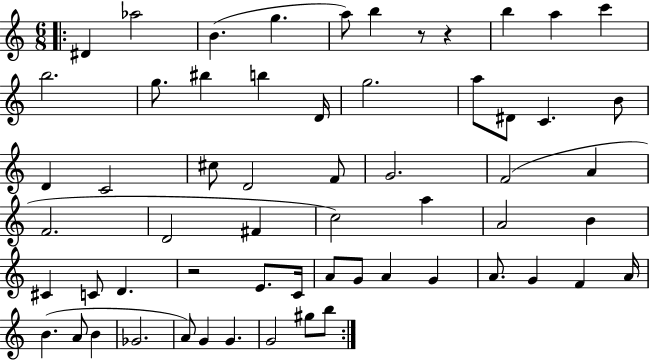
X:1
T:
M:6/8
L:1/8
K:C
|: ^D2 _a4 | (B3 g3 | a) b2 z z2 | b2 a2 c'2 |
b6 | g3/2 ^b2 =b2 D/2 | g6 | a ^D C3 B |
D2 C4 | ^c D4 F | G6 | (F4 A2 |
F6 | D4 ^F2 | c4) a2 | A4 B2 |
^C2 =C D3 | z4 E3/2 C/2 | A G A2 G2 | A3/2 G2 F2 A/2 |
(B3 A B2 | _G6 | A) G2 G3 | G4 ^g b :|